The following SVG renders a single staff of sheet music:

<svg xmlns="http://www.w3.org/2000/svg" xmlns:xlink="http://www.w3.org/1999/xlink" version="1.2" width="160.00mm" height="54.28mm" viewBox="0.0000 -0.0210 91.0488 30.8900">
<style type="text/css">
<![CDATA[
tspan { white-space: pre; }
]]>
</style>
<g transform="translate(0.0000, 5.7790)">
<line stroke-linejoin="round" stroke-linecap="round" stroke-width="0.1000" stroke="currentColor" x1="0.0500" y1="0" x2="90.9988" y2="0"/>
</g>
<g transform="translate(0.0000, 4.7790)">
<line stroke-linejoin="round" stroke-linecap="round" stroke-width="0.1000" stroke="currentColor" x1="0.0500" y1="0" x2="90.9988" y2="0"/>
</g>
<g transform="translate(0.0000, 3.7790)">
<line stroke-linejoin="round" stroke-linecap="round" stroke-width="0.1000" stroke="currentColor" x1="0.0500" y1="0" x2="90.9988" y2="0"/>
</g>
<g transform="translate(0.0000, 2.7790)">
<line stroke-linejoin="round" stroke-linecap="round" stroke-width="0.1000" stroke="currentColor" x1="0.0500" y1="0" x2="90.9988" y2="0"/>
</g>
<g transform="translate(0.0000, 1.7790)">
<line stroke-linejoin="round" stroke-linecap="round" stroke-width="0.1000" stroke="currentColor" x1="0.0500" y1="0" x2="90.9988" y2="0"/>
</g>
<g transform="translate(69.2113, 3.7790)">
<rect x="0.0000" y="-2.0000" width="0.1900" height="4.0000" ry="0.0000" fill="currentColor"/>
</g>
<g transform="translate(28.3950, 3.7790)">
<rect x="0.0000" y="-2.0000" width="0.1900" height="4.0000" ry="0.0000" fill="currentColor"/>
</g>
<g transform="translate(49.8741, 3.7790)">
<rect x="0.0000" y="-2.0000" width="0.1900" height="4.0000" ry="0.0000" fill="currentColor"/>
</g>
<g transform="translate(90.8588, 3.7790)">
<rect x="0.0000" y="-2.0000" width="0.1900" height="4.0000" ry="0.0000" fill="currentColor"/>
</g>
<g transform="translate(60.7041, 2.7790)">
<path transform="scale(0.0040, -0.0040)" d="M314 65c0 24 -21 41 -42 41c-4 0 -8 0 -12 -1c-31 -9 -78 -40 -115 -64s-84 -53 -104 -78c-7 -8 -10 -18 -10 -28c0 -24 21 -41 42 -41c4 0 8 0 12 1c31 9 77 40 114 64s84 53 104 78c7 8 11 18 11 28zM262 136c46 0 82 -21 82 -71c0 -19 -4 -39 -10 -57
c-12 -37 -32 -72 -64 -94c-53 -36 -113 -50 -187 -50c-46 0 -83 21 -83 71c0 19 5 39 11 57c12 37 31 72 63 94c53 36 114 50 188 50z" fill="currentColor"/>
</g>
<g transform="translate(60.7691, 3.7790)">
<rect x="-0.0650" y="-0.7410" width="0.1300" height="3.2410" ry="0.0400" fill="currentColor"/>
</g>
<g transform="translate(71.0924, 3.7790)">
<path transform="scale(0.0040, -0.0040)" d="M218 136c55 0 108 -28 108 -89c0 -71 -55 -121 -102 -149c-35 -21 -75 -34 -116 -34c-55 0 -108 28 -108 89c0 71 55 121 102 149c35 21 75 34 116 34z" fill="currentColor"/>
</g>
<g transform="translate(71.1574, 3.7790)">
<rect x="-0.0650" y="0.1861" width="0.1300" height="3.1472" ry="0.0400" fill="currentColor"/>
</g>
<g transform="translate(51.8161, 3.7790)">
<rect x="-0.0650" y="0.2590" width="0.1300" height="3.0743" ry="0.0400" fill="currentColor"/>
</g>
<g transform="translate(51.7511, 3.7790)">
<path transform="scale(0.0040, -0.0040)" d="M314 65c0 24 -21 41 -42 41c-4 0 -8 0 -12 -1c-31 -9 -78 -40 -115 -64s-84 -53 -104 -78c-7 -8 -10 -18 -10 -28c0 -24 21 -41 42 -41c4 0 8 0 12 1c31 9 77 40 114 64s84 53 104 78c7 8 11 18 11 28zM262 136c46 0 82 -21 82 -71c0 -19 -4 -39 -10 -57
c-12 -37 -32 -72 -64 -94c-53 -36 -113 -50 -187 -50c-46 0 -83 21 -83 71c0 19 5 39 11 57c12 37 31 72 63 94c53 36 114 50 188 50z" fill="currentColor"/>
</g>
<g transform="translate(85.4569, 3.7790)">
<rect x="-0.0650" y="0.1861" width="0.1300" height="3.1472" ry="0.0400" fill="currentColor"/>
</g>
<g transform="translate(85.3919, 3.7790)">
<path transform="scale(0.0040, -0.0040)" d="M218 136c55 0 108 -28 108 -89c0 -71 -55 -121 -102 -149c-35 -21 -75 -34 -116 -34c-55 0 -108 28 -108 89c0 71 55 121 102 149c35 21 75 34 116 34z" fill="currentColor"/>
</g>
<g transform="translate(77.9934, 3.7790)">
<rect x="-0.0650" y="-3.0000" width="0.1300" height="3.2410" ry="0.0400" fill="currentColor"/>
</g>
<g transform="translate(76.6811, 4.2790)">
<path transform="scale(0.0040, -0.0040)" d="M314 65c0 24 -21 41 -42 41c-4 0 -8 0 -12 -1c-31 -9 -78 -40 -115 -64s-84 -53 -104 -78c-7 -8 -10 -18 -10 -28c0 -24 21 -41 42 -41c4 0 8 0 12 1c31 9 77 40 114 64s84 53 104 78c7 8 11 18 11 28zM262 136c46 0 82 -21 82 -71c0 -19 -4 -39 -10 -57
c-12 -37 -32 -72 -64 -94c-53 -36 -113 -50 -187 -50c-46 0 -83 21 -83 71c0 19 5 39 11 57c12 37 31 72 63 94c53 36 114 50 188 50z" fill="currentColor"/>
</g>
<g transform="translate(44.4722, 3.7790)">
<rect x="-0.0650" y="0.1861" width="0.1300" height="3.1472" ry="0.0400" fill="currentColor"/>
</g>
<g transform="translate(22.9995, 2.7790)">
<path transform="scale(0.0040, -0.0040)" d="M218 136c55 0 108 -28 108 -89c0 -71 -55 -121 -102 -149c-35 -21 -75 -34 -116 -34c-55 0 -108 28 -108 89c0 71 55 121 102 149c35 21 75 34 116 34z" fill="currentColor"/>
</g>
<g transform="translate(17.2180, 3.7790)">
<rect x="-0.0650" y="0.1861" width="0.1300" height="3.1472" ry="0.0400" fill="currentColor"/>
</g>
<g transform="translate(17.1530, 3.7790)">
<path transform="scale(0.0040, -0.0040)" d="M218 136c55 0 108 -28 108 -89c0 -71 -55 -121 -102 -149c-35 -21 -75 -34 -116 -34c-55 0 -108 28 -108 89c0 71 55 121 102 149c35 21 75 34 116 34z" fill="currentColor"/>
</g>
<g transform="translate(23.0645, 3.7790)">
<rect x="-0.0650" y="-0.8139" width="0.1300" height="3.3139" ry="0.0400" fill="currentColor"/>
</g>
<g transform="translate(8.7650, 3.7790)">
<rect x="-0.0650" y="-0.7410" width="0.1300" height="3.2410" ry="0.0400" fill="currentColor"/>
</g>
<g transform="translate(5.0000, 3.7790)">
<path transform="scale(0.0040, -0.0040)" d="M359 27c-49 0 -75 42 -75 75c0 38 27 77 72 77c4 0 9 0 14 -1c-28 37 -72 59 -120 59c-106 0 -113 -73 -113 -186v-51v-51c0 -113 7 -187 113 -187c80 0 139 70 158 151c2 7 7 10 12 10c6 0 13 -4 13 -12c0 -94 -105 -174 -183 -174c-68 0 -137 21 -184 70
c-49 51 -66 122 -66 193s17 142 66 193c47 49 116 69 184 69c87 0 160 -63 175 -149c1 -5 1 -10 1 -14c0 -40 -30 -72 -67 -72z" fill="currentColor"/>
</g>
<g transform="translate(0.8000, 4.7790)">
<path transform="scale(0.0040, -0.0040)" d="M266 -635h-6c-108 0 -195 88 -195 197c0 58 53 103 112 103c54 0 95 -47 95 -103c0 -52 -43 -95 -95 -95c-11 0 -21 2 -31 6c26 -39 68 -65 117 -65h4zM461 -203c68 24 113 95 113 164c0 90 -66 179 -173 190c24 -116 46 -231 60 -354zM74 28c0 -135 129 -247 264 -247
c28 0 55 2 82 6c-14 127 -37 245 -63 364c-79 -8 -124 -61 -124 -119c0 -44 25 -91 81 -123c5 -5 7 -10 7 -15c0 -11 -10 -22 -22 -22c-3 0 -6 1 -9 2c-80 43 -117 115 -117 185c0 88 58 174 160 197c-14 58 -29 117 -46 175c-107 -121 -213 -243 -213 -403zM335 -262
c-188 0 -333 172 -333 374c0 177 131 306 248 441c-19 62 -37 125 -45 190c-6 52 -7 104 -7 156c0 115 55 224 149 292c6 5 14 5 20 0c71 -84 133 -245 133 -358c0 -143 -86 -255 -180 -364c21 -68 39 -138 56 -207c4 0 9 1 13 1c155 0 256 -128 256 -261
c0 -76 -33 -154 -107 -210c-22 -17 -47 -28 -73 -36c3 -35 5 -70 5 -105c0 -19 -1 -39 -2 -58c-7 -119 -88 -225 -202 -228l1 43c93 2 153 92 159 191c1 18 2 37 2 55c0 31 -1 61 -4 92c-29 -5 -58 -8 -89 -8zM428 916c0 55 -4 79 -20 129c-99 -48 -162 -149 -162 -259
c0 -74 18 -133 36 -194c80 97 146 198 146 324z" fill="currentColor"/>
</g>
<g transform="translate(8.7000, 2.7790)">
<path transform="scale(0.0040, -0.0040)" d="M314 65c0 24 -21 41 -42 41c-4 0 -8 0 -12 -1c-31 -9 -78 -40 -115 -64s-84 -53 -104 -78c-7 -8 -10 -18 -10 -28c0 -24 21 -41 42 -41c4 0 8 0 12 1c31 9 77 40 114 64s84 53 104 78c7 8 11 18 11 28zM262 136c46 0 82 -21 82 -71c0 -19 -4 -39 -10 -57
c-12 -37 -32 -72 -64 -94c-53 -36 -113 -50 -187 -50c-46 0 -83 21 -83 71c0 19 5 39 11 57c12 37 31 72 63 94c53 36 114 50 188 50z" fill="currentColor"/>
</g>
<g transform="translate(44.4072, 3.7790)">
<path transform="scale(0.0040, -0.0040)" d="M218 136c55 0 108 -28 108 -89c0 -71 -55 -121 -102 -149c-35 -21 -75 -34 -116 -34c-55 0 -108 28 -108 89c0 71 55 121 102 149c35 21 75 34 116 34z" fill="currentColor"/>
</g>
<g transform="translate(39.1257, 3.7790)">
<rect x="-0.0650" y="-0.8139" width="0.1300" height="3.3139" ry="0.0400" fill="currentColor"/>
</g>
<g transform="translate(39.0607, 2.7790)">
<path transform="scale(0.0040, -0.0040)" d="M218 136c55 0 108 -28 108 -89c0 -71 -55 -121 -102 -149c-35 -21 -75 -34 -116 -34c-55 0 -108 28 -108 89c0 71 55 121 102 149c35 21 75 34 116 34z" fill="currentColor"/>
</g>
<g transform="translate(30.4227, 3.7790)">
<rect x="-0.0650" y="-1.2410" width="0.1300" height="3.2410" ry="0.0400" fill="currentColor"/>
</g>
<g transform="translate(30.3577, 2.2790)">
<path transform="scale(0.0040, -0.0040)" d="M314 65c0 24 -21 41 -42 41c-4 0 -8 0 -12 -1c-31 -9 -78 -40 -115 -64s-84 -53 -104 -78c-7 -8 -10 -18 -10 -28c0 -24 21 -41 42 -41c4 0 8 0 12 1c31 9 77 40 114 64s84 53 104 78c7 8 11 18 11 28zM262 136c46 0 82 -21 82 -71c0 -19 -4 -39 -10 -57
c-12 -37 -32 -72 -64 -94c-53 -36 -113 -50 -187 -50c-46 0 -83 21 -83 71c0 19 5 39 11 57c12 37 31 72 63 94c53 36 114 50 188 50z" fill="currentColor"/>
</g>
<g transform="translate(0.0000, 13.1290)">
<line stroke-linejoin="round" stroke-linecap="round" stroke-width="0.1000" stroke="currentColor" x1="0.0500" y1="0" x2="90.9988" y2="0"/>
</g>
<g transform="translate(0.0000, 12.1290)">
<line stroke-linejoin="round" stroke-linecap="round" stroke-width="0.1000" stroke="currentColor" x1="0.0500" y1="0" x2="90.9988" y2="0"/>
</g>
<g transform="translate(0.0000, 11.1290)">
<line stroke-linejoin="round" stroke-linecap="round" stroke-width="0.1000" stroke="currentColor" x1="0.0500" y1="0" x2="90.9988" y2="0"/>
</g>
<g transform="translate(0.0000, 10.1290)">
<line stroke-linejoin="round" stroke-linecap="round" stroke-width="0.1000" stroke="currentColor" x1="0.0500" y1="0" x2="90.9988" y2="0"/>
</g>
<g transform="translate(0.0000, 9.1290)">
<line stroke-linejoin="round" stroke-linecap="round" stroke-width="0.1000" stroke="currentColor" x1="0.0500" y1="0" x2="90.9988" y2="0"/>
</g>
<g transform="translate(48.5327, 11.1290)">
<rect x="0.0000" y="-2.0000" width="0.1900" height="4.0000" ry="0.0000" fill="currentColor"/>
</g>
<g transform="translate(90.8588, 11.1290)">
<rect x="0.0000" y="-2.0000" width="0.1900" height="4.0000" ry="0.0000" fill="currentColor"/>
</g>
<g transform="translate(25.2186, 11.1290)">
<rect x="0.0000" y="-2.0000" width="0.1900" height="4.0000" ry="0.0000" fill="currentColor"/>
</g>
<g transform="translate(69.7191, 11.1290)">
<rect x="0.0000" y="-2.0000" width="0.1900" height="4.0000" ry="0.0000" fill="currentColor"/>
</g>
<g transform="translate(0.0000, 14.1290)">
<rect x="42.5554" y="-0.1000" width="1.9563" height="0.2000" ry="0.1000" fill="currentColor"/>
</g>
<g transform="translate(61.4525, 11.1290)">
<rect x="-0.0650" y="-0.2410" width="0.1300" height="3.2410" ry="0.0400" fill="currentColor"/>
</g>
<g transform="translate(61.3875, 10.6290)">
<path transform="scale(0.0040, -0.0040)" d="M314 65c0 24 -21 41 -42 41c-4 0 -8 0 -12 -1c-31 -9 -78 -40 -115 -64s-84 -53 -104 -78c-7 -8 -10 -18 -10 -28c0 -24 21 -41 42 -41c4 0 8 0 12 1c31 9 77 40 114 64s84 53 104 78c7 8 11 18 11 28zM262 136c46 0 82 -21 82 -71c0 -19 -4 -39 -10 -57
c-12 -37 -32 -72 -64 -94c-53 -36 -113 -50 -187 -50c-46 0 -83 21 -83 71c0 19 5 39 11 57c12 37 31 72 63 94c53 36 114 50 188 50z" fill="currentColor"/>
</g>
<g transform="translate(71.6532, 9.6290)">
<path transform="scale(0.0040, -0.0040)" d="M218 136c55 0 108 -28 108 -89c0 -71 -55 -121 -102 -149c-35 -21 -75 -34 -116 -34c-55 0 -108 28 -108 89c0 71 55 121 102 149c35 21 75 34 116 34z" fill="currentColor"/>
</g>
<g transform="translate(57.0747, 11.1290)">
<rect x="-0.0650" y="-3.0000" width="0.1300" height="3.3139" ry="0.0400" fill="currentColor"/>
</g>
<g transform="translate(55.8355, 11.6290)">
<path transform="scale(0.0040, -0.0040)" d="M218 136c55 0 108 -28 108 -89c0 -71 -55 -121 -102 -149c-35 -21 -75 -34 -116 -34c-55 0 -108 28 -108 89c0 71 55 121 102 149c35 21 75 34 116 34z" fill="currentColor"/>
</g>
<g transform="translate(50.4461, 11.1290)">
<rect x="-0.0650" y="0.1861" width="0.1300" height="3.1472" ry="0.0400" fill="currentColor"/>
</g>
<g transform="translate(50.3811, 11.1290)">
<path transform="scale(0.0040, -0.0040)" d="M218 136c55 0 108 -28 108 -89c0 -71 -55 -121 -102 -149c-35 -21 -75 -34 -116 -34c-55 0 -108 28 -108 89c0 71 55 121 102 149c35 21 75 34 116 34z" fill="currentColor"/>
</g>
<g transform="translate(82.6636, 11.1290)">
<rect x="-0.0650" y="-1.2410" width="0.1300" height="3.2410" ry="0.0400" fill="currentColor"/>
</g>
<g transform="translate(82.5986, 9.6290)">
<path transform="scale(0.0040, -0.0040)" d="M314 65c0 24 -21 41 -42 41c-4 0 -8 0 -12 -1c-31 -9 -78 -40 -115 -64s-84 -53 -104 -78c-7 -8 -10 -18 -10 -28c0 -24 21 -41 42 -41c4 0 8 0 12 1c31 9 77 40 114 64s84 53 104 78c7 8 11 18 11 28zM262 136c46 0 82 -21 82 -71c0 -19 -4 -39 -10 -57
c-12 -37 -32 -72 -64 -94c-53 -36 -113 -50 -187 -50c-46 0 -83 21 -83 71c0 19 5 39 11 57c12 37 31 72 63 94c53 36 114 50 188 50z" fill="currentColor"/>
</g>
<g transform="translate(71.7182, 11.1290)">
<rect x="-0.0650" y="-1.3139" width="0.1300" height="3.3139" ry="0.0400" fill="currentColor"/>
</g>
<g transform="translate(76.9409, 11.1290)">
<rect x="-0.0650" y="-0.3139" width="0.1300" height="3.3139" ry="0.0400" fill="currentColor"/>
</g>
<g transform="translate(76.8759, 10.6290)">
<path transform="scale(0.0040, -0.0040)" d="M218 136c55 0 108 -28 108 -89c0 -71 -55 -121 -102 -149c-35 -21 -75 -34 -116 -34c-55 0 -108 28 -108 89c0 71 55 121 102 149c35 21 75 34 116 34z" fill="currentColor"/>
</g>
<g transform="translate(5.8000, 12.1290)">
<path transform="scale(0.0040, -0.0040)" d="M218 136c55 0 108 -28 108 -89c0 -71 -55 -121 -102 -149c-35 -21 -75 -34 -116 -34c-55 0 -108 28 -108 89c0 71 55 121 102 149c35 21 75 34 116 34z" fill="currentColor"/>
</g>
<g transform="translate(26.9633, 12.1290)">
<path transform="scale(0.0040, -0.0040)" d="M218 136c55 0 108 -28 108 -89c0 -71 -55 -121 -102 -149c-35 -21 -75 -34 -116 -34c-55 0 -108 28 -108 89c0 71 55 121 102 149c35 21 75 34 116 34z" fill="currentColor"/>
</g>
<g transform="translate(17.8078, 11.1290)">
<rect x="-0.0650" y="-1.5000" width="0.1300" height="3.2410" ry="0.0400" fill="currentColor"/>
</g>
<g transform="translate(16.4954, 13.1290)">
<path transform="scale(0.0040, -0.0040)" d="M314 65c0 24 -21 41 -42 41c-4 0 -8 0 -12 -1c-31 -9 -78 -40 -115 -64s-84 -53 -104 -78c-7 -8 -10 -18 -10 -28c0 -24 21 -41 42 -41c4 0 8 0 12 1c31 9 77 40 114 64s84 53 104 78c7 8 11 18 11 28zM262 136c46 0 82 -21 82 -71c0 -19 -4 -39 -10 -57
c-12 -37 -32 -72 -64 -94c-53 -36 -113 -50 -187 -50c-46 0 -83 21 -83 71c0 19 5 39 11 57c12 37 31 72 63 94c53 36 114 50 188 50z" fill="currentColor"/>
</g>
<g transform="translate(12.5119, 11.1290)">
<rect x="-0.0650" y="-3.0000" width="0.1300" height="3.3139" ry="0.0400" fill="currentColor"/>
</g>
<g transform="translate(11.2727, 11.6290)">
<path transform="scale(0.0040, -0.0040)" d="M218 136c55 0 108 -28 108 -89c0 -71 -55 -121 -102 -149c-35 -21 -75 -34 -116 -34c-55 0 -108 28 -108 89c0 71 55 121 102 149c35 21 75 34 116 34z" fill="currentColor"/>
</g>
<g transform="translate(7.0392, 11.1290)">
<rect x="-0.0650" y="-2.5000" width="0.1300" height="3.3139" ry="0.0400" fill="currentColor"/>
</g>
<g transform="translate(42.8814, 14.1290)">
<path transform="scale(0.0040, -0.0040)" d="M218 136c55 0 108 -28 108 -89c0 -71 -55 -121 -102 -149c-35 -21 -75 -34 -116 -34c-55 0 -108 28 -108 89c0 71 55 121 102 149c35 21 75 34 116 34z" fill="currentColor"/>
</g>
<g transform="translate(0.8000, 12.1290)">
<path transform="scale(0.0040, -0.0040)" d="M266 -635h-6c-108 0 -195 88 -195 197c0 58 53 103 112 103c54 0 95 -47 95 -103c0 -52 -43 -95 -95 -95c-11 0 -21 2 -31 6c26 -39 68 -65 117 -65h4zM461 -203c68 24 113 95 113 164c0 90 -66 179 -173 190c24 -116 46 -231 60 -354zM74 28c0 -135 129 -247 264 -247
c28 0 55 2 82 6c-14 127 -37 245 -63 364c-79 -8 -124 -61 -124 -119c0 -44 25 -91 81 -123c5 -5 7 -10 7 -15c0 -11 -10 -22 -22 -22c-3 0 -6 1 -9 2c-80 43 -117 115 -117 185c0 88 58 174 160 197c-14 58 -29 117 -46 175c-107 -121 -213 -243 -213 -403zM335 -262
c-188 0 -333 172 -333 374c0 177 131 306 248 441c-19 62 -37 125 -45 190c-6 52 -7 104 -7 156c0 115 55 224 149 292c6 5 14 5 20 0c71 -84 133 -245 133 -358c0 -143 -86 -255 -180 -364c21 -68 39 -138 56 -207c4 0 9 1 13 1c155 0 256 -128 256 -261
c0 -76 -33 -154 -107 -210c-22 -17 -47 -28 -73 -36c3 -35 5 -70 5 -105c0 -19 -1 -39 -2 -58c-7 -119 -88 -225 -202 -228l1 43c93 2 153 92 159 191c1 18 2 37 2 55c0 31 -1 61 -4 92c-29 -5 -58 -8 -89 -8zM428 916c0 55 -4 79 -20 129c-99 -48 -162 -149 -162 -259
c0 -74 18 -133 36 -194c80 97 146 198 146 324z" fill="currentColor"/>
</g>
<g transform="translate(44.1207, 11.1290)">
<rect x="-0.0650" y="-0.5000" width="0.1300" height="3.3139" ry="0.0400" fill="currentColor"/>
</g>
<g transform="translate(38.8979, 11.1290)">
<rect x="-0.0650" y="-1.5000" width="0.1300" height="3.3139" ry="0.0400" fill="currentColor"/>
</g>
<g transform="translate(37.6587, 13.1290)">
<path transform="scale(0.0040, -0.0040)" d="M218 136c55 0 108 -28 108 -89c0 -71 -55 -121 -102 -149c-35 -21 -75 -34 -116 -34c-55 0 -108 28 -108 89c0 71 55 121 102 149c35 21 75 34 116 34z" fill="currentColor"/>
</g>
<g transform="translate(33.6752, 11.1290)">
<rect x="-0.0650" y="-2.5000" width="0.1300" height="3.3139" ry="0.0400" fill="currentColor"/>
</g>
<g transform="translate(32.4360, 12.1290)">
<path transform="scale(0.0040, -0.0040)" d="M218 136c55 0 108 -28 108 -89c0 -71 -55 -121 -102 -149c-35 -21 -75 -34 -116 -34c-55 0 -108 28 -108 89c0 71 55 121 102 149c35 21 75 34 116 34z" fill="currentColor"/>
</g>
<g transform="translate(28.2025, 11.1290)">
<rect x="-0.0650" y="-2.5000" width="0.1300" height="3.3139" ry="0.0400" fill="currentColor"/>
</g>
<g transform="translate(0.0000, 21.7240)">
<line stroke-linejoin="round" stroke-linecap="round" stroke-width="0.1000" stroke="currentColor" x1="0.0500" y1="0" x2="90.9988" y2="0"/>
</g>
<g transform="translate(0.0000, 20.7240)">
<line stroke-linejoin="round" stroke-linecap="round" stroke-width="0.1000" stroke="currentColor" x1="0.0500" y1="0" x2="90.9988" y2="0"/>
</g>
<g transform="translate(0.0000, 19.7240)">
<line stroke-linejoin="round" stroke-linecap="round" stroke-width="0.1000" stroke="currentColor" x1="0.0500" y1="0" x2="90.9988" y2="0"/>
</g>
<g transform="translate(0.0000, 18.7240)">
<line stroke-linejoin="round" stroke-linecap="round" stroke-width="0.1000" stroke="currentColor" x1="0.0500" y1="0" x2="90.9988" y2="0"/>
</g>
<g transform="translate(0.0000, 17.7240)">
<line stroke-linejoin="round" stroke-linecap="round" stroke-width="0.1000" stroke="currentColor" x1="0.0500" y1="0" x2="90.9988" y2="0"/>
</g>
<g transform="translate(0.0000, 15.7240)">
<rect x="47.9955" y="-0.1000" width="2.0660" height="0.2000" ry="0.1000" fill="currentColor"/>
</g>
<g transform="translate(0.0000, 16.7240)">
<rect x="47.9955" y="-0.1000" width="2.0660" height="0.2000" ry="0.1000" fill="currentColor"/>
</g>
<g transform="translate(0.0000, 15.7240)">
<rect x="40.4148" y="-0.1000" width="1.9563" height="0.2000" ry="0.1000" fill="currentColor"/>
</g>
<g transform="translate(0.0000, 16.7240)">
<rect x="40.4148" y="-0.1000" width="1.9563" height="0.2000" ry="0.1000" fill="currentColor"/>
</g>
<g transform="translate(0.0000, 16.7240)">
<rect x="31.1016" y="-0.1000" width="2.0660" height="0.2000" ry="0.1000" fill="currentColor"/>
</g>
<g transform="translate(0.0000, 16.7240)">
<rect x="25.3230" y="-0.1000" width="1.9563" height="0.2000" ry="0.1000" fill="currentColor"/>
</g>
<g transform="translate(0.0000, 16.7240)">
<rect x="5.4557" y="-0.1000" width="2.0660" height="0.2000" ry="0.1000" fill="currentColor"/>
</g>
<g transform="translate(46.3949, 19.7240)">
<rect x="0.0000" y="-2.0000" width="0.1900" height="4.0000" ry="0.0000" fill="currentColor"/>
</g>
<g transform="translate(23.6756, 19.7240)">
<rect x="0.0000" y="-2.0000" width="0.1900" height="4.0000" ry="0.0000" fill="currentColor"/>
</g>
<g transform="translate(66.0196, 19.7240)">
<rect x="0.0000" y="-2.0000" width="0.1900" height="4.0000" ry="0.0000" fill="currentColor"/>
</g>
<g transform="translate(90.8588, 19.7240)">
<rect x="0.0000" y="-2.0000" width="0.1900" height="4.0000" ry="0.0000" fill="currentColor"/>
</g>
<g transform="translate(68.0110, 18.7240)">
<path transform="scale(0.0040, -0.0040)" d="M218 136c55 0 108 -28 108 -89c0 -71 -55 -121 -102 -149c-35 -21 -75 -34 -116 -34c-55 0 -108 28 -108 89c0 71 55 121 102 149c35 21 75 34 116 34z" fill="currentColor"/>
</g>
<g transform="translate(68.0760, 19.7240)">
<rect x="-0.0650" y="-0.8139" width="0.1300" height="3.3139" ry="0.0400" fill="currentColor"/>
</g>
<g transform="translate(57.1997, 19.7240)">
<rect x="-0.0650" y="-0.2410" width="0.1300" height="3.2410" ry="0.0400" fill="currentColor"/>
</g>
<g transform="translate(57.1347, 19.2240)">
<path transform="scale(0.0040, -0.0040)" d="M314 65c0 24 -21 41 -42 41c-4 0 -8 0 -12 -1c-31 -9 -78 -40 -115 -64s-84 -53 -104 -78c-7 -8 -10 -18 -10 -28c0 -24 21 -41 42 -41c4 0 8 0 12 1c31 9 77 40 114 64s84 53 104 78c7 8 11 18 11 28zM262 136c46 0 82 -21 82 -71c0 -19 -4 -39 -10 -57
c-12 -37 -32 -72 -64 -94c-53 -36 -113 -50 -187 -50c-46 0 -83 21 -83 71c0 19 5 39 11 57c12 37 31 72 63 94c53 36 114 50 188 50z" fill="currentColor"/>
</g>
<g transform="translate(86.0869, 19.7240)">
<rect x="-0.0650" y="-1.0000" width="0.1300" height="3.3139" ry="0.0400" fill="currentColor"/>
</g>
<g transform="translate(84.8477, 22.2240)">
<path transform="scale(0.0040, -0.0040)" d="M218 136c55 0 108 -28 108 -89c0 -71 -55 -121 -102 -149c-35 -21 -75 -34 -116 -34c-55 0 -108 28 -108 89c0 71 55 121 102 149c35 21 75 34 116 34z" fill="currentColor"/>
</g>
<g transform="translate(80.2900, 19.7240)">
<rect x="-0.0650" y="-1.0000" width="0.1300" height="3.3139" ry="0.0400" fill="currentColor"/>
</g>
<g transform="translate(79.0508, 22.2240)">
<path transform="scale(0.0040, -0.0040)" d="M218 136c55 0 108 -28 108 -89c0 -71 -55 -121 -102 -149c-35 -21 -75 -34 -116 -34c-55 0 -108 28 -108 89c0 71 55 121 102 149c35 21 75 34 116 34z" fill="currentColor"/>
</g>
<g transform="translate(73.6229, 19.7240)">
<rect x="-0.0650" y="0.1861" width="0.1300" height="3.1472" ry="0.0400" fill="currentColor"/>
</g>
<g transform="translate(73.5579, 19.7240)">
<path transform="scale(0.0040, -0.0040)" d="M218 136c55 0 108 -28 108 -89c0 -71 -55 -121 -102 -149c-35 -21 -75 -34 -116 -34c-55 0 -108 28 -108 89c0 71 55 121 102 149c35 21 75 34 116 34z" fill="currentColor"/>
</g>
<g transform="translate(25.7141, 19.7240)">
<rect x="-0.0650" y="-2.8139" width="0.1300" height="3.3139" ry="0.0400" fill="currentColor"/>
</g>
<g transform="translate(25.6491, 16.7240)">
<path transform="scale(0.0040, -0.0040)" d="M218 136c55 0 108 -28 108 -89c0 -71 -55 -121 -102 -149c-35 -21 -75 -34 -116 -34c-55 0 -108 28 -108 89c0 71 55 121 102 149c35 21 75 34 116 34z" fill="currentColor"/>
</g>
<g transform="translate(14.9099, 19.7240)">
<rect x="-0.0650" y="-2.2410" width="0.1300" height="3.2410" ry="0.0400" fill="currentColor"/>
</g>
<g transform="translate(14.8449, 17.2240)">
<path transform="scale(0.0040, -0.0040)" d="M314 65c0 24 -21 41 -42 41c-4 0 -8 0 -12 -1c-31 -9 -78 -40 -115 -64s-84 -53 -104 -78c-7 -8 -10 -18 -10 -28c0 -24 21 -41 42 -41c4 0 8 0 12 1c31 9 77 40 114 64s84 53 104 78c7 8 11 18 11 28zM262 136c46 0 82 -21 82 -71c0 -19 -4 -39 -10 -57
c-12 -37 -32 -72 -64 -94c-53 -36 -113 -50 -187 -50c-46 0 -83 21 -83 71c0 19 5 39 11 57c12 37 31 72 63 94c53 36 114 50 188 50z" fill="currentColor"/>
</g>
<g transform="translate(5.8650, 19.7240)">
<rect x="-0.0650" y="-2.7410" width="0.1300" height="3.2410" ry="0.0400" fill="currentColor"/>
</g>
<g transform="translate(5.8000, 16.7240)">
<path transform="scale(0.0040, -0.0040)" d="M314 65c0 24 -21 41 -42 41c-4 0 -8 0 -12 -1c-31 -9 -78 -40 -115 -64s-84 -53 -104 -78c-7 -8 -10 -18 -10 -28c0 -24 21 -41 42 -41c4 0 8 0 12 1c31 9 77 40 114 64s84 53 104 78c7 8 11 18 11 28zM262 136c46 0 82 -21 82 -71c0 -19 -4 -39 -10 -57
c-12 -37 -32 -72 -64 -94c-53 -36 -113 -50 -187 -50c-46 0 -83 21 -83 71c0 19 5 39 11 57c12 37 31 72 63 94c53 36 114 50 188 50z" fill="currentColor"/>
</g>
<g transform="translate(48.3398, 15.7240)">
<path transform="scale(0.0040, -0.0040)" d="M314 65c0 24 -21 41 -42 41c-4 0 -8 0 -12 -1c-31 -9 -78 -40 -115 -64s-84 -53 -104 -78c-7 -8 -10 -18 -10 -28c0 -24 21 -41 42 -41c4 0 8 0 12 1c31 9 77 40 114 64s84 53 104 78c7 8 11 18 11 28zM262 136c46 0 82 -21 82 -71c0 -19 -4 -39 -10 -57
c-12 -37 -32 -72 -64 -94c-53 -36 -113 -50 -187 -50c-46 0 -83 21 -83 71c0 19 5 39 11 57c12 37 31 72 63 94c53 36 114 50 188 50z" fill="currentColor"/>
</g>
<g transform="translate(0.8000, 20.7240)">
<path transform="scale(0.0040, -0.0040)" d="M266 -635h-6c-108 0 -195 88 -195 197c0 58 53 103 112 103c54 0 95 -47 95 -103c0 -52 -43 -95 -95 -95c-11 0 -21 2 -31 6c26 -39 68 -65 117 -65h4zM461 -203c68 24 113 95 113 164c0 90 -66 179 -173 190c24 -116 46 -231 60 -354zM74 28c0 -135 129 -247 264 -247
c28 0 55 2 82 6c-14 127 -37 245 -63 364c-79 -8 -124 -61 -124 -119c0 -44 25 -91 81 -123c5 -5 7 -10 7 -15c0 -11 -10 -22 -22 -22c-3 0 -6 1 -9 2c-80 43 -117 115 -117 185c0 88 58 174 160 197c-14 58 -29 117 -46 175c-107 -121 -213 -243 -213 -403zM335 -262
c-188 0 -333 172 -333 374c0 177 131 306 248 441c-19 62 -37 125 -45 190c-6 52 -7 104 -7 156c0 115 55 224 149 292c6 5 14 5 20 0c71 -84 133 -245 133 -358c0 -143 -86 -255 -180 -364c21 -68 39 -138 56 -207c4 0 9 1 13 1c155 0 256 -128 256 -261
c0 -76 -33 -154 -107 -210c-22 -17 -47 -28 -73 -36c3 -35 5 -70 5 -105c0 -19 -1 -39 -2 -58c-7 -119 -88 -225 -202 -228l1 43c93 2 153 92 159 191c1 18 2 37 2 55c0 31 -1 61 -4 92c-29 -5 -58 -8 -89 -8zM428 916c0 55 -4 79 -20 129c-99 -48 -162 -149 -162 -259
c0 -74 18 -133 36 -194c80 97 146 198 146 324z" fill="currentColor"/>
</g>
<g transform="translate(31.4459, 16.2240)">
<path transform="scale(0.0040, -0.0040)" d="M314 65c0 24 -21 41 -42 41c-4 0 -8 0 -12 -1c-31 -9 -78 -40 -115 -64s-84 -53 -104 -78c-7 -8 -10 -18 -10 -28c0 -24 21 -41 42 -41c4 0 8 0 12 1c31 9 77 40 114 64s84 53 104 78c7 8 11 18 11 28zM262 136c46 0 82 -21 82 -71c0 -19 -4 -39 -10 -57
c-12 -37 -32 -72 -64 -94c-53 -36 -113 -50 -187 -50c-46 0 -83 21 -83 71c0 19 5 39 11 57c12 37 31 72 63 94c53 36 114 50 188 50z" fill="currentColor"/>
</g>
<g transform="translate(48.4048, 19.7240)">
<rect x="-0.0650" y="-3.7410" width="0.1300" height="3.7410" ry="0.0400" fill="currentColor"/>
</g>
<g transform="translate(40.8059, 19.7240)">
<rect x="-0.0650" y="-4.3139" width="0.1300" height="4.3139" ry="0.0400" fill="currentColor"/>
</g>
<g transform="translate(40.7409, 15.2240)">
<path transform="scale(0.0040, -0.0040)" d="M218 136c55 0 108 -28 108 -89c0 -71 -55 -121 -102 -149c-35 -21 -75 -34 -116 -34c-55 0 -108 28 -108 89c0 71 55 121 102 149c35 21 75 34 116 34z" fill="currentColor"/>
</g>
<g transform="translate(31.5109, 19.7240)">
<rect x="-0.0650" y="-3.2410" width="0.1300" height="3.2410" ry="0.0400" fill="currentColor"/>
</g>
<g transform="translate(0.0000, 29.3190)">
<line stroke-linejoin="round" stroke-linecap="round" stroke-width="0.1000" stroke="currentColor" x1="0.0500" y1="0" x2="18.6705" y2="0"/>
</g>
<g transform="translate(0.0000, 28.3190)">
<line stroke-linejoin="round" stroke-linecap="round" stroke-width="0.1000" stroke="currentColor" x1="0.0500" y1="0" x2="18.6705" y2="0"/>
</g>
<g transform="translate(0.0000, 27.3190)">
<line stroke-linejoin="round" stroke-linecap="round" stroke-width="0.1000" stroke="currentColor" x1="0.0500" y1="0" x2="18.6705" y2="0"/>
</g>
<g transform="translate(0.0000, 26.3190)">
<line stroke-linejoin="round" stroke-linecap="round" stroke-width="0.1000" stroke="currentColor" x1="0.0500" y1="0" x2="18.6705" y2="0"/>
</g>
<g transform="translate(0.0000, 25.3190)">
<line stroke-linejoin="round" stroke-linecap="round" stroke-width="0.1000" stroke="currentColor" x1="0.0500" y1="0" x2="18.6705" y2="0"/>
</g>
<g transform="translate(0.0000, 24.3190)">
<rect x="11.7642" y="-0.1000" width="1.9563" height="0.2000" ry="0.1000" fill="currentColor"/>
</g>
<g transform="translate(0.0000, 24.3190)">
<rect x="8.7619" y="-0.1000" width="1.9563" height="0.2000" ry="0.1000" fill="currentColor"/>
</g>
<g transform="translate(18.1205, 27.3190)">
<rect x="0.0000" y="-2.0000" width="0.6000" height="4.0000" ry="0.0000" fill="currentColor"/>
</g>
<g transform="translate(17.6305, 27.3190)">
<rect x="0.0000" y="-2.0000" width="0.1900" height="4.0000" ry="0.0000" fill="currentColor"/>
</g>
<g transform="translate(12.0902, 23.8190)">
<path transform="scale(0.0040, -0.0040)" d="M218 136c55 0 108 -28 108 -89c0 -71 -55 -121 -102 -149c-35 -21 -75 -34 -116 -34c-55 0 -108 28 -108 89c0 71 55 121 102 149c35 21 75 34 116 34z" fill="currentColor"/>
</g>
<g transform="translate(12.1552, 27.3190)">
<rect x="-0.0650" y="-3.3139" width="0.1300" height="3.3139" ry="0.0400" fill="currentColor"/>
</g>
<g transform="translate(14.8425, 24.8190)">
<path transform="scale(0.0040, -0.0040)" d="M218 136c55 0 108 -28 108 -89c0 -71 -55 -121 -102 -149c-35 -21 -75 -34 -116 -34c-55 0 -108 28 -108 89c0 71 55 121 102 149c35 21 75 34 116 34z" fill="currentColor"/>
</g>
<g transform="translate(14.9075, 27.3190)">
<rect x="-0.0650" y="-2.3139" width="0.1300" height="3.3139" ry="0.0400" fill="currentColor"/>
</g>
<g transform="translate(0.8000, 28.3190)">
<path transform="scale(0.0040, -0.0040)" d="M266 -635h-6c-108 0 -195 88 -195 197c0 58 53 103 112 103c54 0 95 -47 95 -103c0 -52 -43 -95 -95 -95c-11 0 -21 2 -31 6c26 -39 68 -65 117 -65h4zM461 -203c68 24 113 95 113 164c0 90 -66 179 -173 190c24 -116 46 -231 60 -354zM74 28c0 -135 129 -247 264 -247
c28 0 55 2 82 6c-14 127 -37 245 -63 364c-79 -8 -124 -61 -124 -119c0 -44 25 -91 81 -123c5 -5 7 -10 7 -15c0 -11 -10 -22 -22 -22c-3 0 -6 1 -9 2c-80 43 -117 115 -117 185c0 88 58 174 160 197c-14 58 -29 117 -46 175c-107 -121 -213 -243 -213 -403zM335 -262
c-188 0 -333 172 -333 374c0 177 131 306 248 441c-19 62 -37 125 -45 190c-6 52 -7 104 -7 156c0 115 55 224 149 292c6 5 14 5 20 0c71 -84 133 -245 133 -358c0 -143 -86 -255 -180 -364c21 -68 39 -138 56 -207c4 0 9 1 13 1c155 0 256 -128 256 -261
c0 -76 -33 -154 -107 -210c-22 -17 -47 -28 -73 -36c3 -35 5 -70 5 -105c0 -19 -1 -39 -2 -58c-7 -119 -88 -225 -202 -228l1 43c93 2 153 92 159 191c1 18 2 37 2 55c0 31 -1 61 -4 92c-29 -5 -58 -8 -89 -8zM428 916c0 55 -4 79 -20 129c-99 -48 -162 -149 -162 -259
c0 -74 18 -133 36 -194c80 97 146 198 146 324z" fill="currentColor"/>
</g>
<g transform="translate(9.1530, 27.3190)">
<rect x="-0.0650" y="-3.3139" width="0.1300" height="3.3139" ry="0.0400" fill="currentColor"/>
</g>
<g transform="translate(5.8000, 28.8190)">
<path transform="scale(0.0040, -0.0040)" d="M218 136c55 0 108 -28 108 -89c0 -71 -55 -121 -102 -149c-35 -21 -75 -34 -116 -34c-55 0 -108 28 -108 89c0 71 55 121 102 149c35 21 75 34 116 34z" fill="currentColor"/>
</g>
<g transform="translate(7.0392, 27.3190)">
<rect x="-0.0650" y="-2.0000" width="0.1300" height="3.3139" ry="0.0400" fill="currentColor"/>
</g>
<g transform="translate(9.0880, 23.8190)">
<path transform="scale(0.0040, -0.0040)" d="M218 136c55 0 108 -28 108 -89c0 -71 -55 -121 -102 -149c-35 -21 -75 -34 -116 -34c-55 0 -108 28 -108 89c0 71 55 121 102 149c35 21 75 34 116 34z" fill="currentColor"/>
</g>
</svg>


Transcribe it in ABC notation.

X:1
T:
M:C
L:1/8
K:C
d4 B2 d2 | e4 d2 B2 | B4 d4 | B2 A4 B2 |
G2 A2 E4 | G2 G2 E2 C2 | B2 A2 c4 | e2 c2 e4 |
a4 g4 | a2 b4 d'2 | c'4 c4 | d2 B2 D2 D2 |
F2 b2 b2 g2 |]